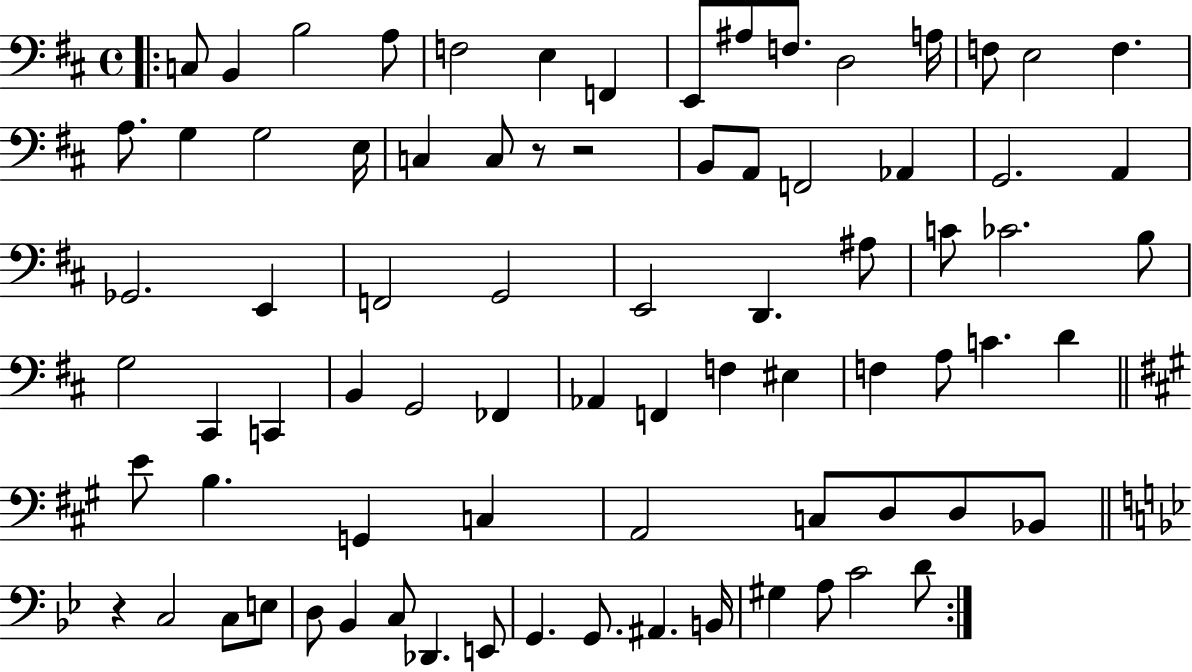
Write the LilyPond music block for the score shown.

{
  \clef bass
  \time 4/4
  \defaultTimeSignature
  \key d \major
  \repeat volta 2 { \bar ".|:" c8 b,4 b2 a8 | f2 e4 f,4 | e,8 ais8 f8. d2 a16 | f8 e2 f4. | \break a8. g4 g2 e16 | c4 c8 r8 r2 | b,8 a,8 f,2 aes,4 | g,2. a,4 | \break ges,2. e,4 | f,2 g,2 | e,2 d,4. ais8 | c'8 ces'2. b8 | \break g2 cis,4 c,4 | b,4 g,2 fes,4 | aes,4 f,4 f4 eis4 | f4 a8 c'4. d'4 | \break \bar "||" \break \key a \major e'8 b4. g,4 c4 | a,2 c8 d8 d8 bes,8 | \bar "||" \break \key bes \major r4 c2 c8 e8 | d8 bes,4 c8 des,4. e,8 | g,4. g,8. ais,4. b,16 | gis4 a8 c'2 d'8 | \break }
}